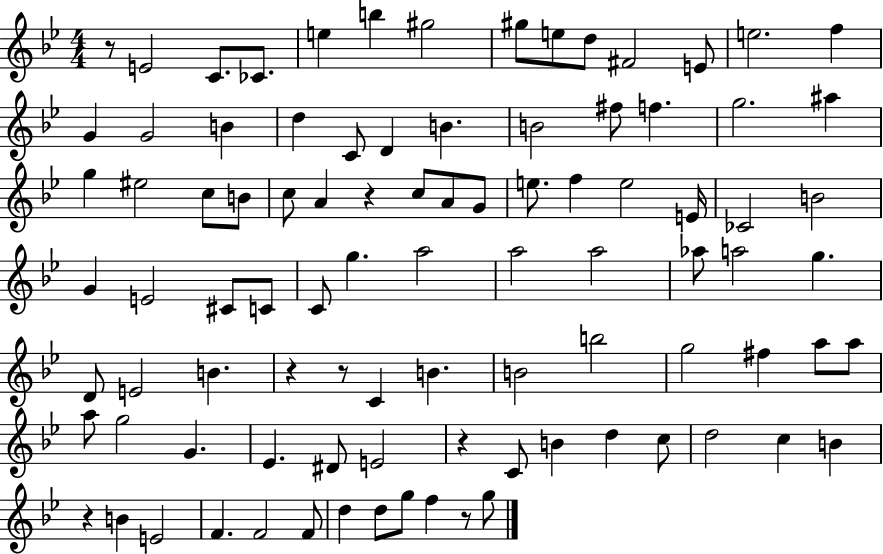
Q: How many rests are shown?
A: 7